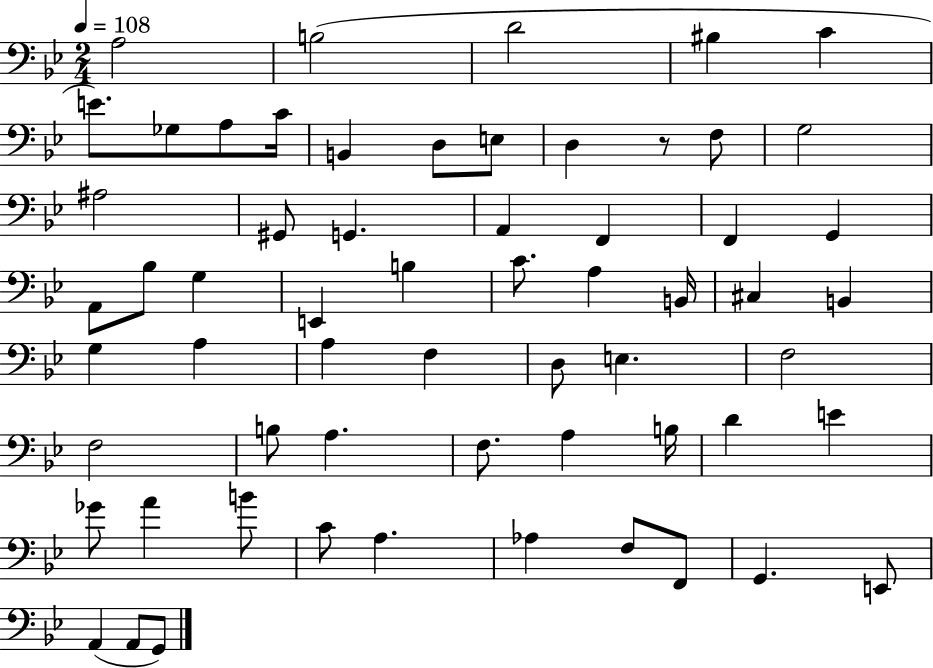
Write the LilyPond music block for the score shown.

{
  \clef bass
  \numericTimeSignature
  \time 2/4
  \key bes \major
  \tempo 4 = 108
  a2 | b2( | d'2 | bis4 c'4 | \break e'8.) ges8 a8 c'16 | b,4 d8 e8 | d4 r8 f8 | g2 | \break ais2 | gis,8 g,4. | a,4 f,4 | f,4 g,4 | \break a,8 bes8 g4 | e,4 b4 | c'8. a4 b,16 | cis4 b,4 | \break g4 a4 | a4 f4 | d8 e4. | f2 | \break f2 | b8 a4. | f8. a4 b16 | d'4 e'4 | \break ges'8 a'4 b'8 | c'8 a4. | aes4 f8 f,8 | g,4. e,8 | \break a,4( a,8 g,8) | \bar "|."
}